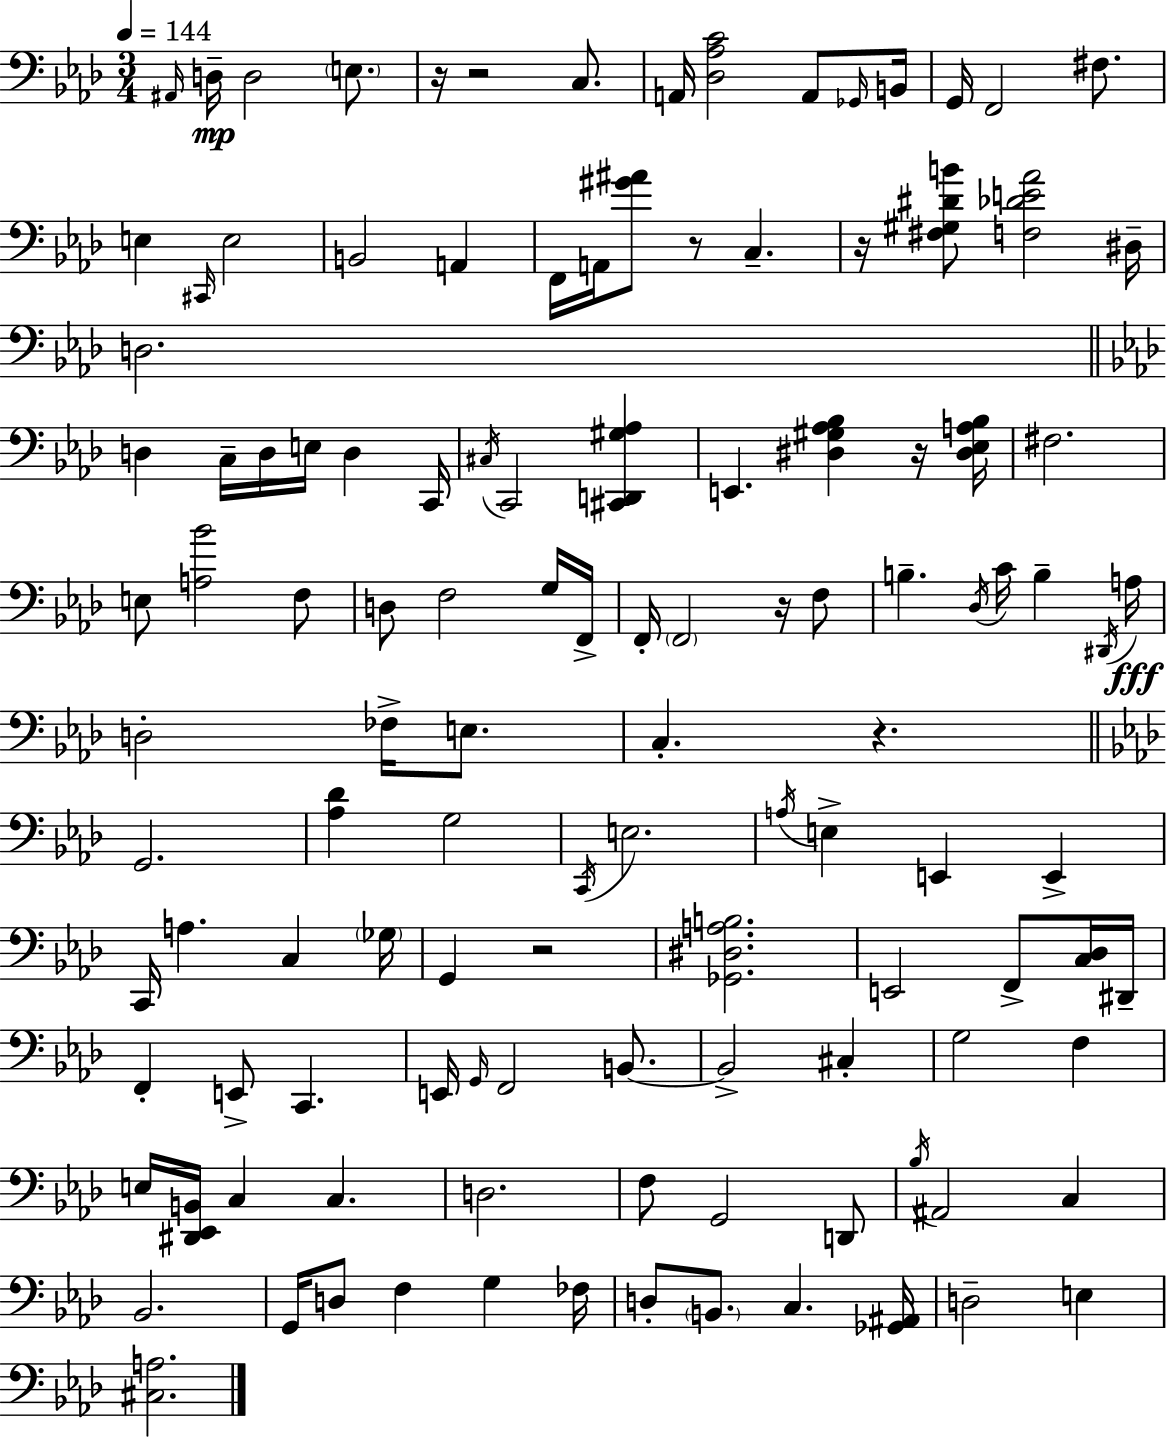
{
  \clef bass
  \numericTimeSignature
  \time 3/4
  \key aes \major
  \tempo 4 = 144
  \grace { ais,16 }\mp d16-- d2 \parenthesize e8. | r16 r2 c8. | a,16 <des aes c'>2 a,8 \grace { ges,16 } b,16 | g,16 f,2 fis8. | \break e4 \grace { cis,16 } e2 | b,2 a,4 | f,16 a,16 <gis' ais'>8 r8 c4.-- | r16 <fis gis dis' b'>8 <f des' e' aes'>2 dis16-- | \break d2. | \bar "||" \break \key aes \major d4 c16-- d16 e16 d4 c,16 | \acciaccatura { cis16 } c,2 <cis, d, gis aes>4 | e,4. <dis gis aes bes>4 r16 <dis ees a bes>16 | fis2. | \break e8 <a bes'>2 f8 | d8 f2 g16 f,16-> | f,16-. \parenthesize f,2 r16 f8 | b4.-- \acciaccatura { des16 } c'16 b4-- \acciaccatura { dis,16 } a16\fff | \break d2-. fes16-> e8. | c4.-. r4. | \bar "||" \break \key aes \major g,2. | <aes des'>4 g2 | \acciaccatura { c,16 } e2. | \acciaccatura { a16 } e4-> e,4 e,4-> | \break c,16 a4. c4 \parenthesize ges16 | g,4 r2 | <ges, dis a b>2. | e,2 f,8-> <c des>16 dis,16-- | \break f,4-. e,8-> c,4. | e,16 \grace { g,16 } f,2 b,8.~ | b,2-> cis4-. | g2 f4 | \break e16 <dis, ees, b,>16 c4 c4. | d2. | f8 g,2 d,8 | \acciaccatura { bes16 } ais,2 c4 | \break bes,2. | g,16 d8 f4 g4 fes16 | d8-. \parenthesize b,8. c4. <ges, ais,>16 | d2-- e4 | \break <cis a>2. | \bar "|."
}